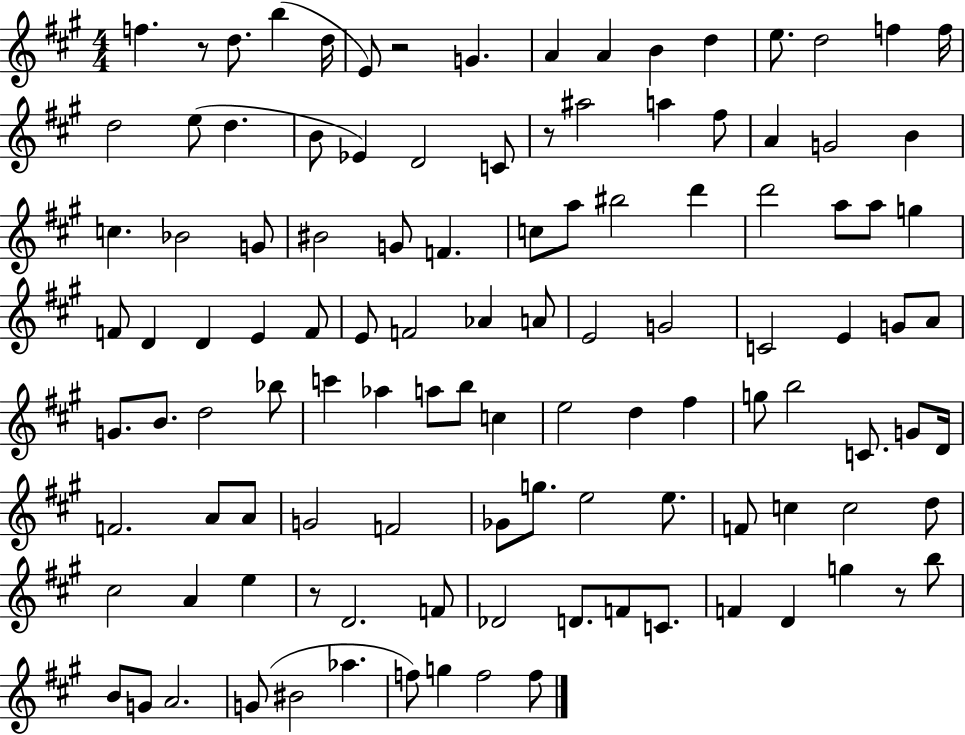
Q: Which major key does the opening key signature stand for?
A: A major